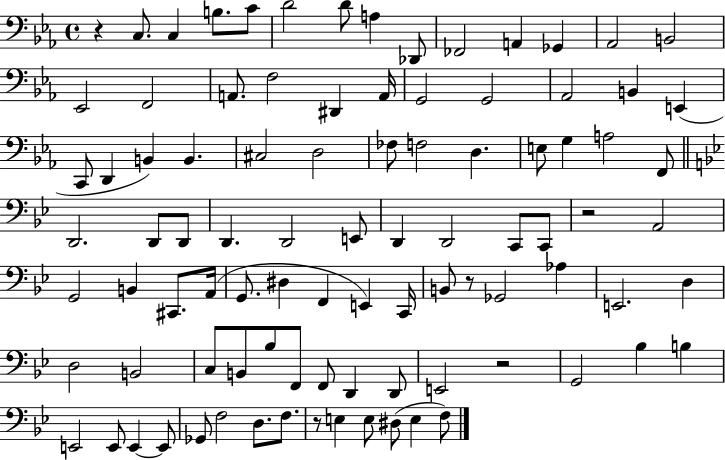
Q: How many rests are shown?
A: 5